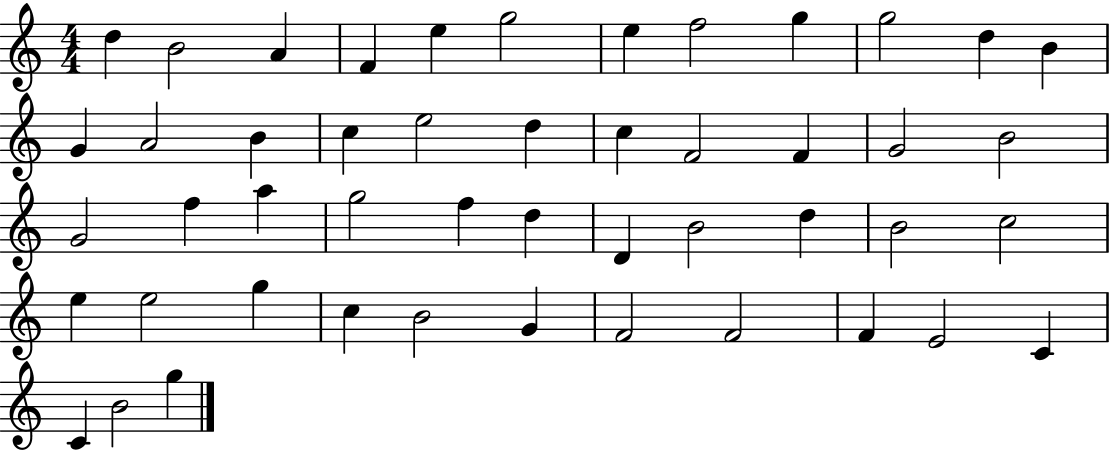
X:1
T:
M:4/4
L:1/8
K:C
d2 B4 A2 | F2 e2 g4 | e2 f4 g2 | g4 d2 B2 |
G2 A4 B2 | c2 e4 d2 | c2 F4 F2 | G4 B4 |
G4 f2 a2 | g4 f2 d2 | D2 B4 d2 | B4 c4 |
e2 e4 g2 | c2 B4 G2 | F4 F4 | F2 E4 C2 |
C2 B4 g2 |]